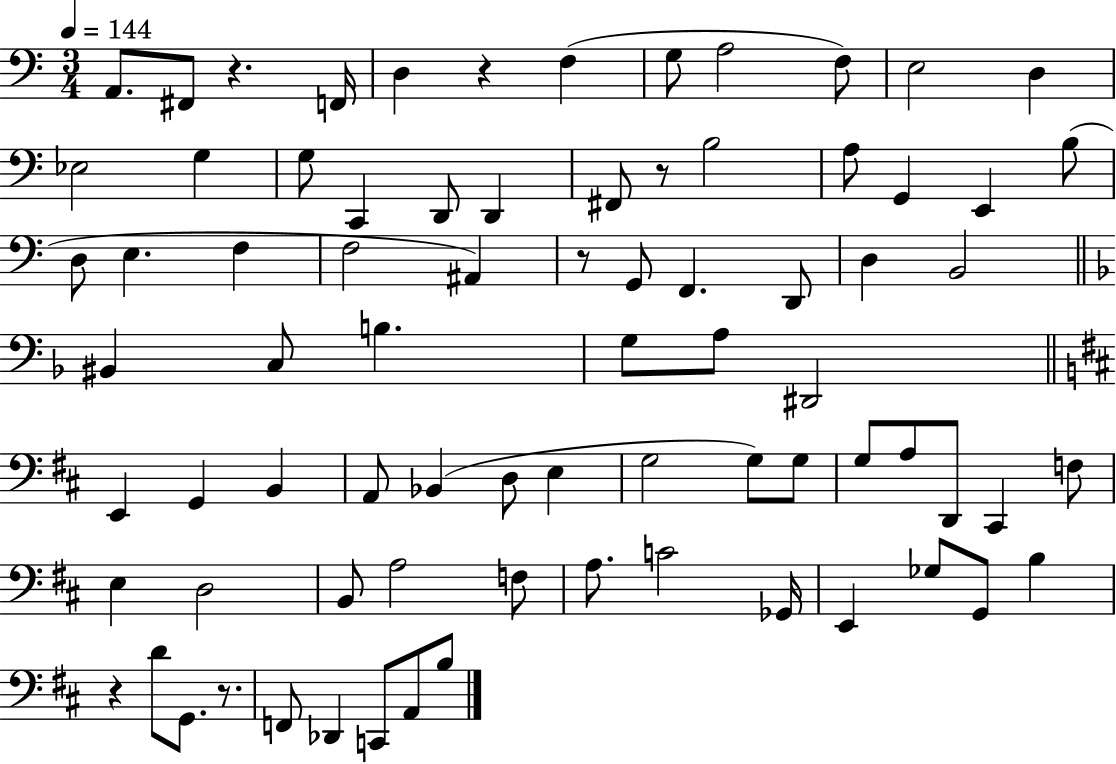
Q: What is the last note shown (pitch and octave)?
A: B3